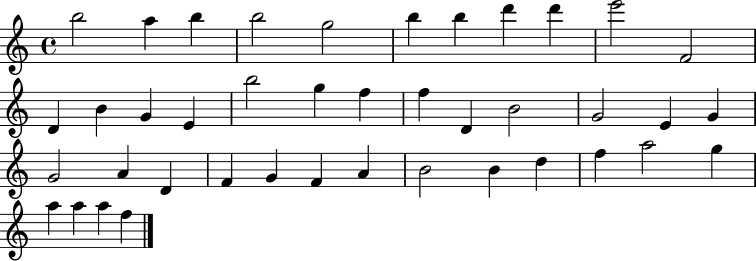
B5/h A5/q B5/q B5/h G5/h B5/q B5/q D6/q D6/q E6/h F4/h D4/q B4/q G4/q E4/q B5/h G5/q F5/q F5/q D4/q B4/h G4/h E4/q G4/q G4/h A4/q D4/q F4/q G4/q F4/q A4/q B4/h B4/q D5/q F5/q A5/h G5/q A5/q A5/q A5/q F5/q